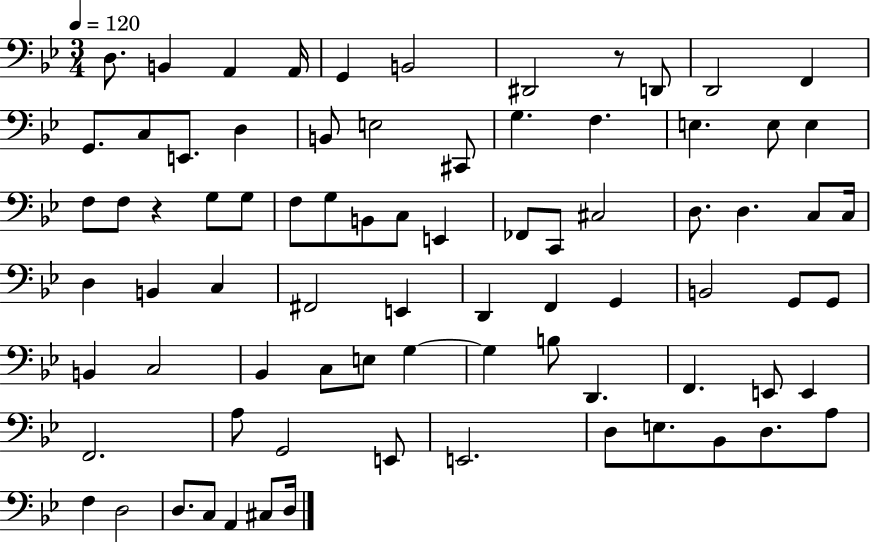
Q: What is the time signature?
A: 3/4